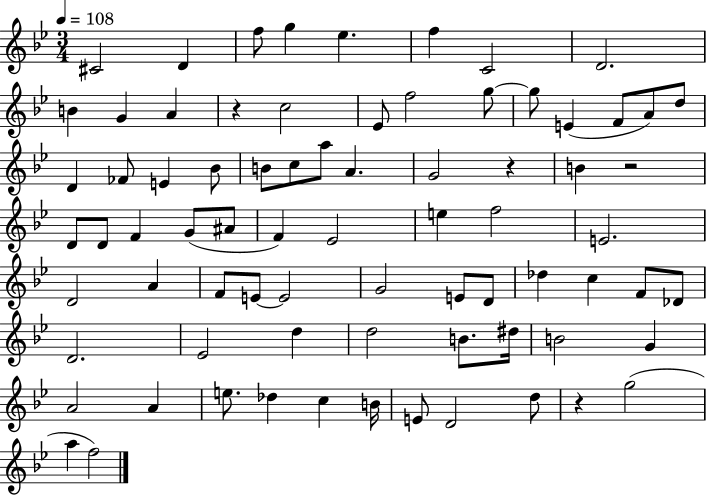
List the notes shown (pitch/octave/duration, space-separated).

C#4/h D4/q F5/e G5/q Eb5/q. F5/q C4/h D4/h. B4/q G4/q A4/q R/q C5/h Eb4/e F5/h G5/e G5/e E4/q F4/e A4/e D5/e D4/q Fb4/e E4/q Bb4/e B4/e C5/e A5/e A4/q. G4/h R/q B4/q R/h D4/e D4/e F4/q G4/e A#4/e F4/q Eb4/h E5/q F5/h E4/h. D4/h A4/q F4/e E4/e E4/h G4/h E4/e D4/e Db5/q C5/q F4/e Db4/e D4/h. Eb4/h D5/q D5/h B4/e. D#5/s B4/h G4/q A4/h A4/q E5/e. Db5/q C5/q B4/s E4/e D4/h D5/e R/q G5/h A5/q F5/h